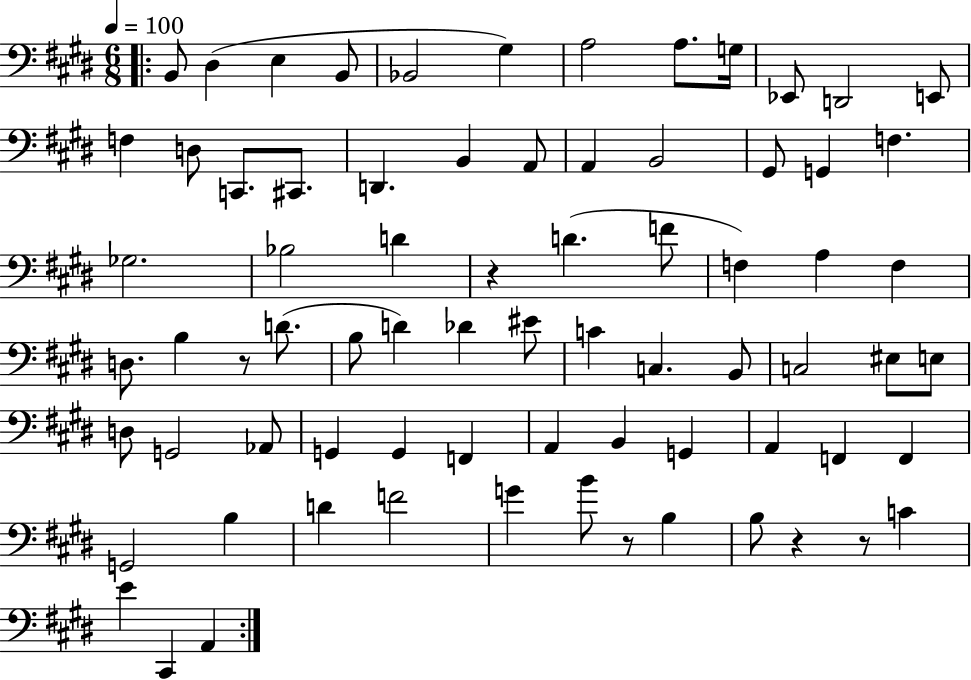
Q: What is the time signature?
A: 6/8